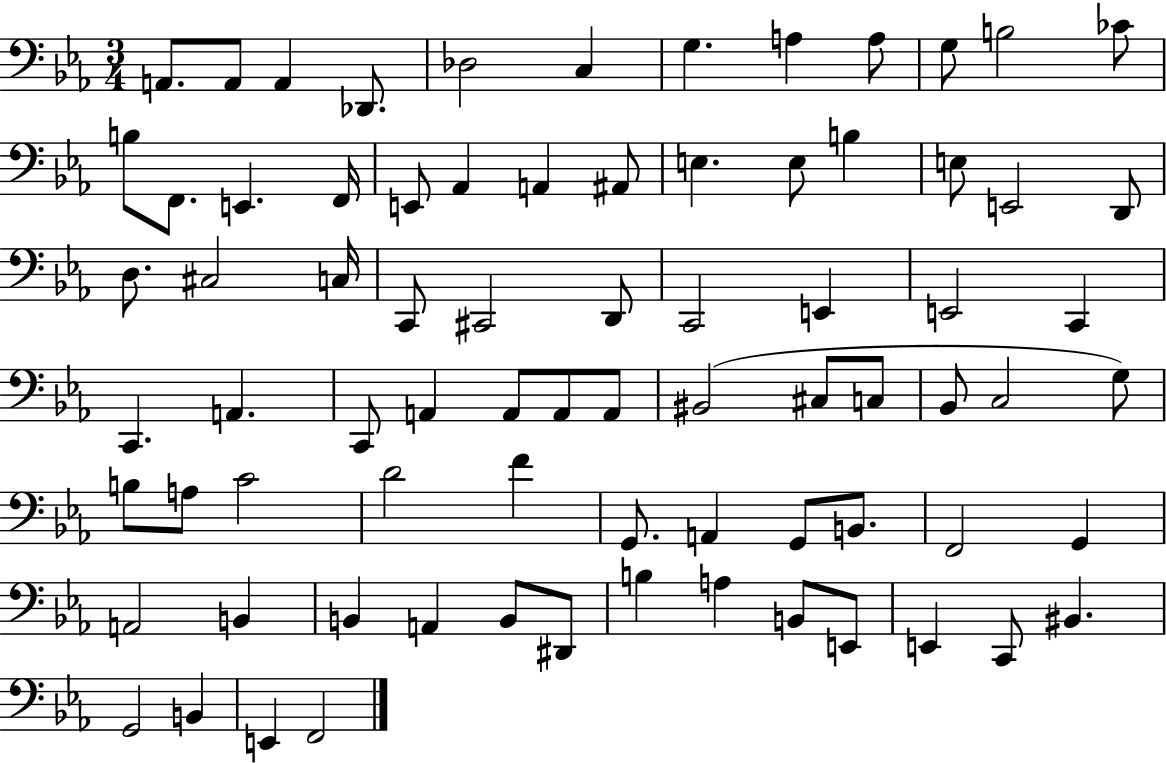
A2/e. A2/e A2/q Db2/e. Db3/h C3/q G3/q. A3/q A3/e G3/e B3/h Cb4/e B3/e F2/e. E2/q. F2/s E2/e Ab2/q A2/q A#2/e E3/q. E3/e B3/q E3/e E2/h D2/e D3/e. C#3/h C3/s C2/e C#2/h D2/e C2/h E2/q E2/h C2/q C2/q. A2/q. C2/e A2/q A2/e A2/e A2/e B#2/h C#3/e C3/e Bb2/e C3/h G3/e B3/e A3/e C4/h D4/h F4/q G2/e. A2/q G2/e B2/e. F2/h G2/q A2/h B2/q B2/q A2/q B2/e D#2/e B3/q A3/q B2/e E2/e E2/q C2/e B#2/q. G2/h B2/q E2/q F2/h